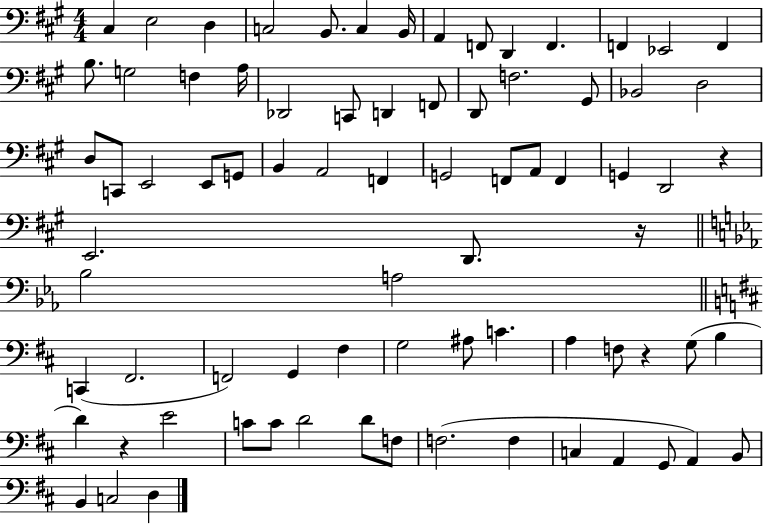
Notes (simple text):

C#3/q E3/h D3/q C3/h B2/e. C3/q B2/s A2/q F2/e D2/q F2/q. F2/q Eb2/h F2/q B3/e. G3/h F3/q A3/s Db2/h C2/e D2/q F2/e D2/e F3/h. G#2/e Bb2/h D3/h D3/e C2/e E2/h E2/e G2/e B2/q A2/h F2/q G2/h F2/e A2/e F2/q G2/q D2/h R/q E2/h. D2/e. R/s Bb3/h A3/h C2/q F#2/h. F2/h G2/q F#3/q G3/h A#3/e C4/q. A3/q F3/e R/q G3/e B3/q D4/q R/q E4/h C4/e C4/e D4/h D4/e F3/e F3/h. F3/q C3/q A2/q G2/e A2/q B2/e B2/q C3/h D3/q